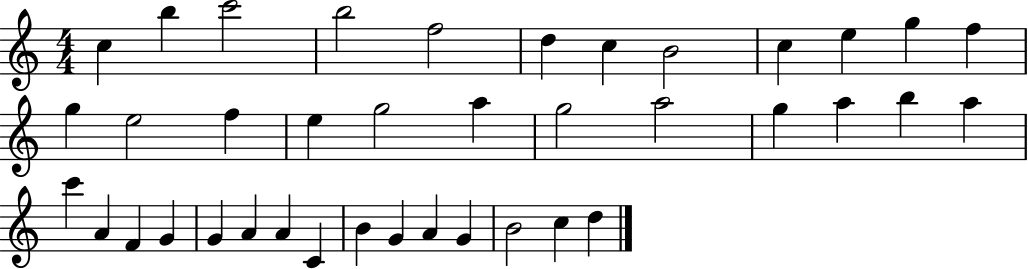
{
  \clef treble
  \numericTimeSignature
  \time 4/4
  \key c \major
  c''4 b''4 c'''2 | b''2 f''2 | d''4 c''4 b'2 | c''4 e''4 g''4 f''4 | \break g''4 e''2 f''4 | e''4 g''2 a''4 | g''2 a''2 | g''4 a''4 b''4 a''4 | \break c'''4 a'4 f'4 g'4 | g'4 a'4 a'4 c'4 | b'4 g'4 a'4 g'4 | b'2 c''4 d''4 | \break \bar "|."
}